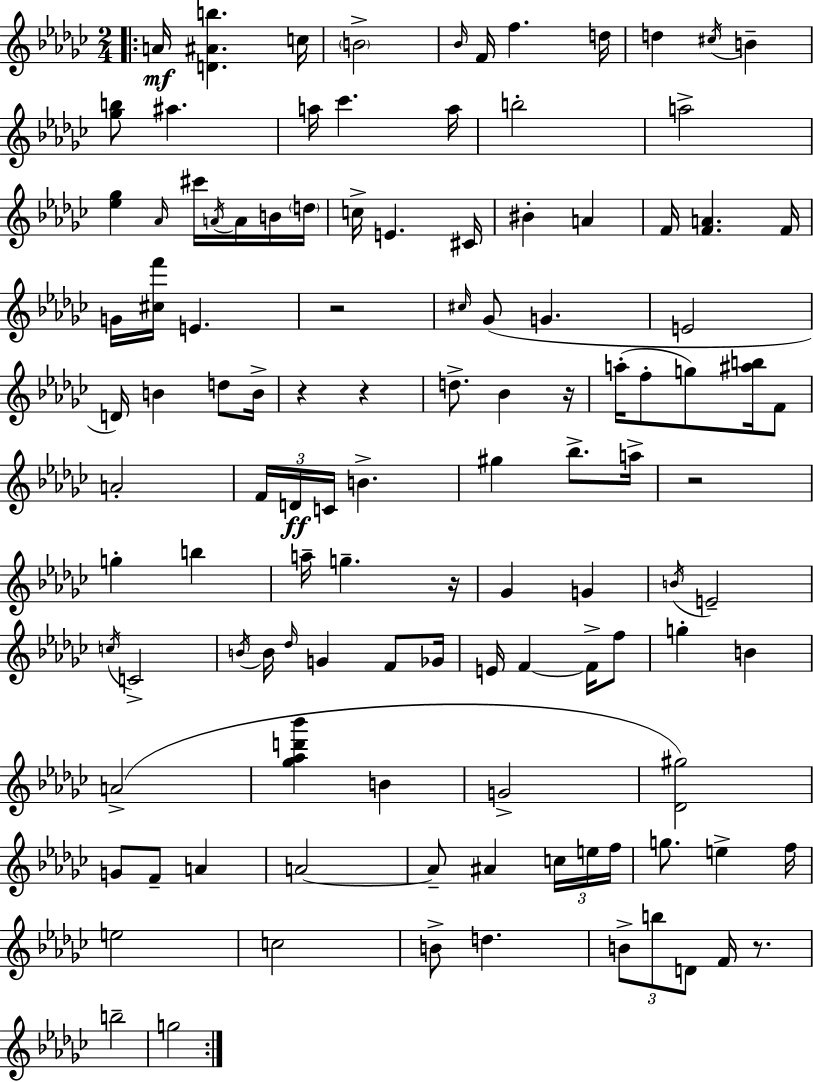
X:1
T:
M:2/4
L:1/8
K:Ebm
|: !mf!=A/2 [=D^A=b]3 =c/2 | !accent!=B4 | {B/2} F/2 f3 =d/2 | =d2 {/^c/2} !tenuto!=B2 |
[g=b] ^a3 | =a/2 c'3 =a/2 | .=b4 | !accent!=a4 |
[eg]2 {A/2} ^c'/2 {/=A/2} =A/2 =B/2 =d/2 | !accent!=c/2 =E3 ^C/2 | .^B2 =A2 | F/2 [F=A]3 F/2 |
=G/2 [^cf']/2 =E3 | z4 | {^c/2} (G =G3 | =E4 |
=D/2) =B2 =d !accent!=B/2 | z2 z2 | !accent!=d3/2 B2 z/2 | (.=a/2 .f =g) [^a=b]/2 F |
.=A4 | (3F/2 !ff!=D/2 =C/2 !accent!=B3 | ^g2 !accent!b3/2 !accent!=a/2 | z4 |
.=g2 =b2 | !tenuto!=a/2 !tenuto!=g3 z/2 | G2 =G2 | {/=B/2} !tenuto!=E4 |
{/=c/2} !accent!=C4 | {/=B/2} =B/2 {d/2} =G2 F _G/2 | =E/2 F2- !accent!F/2 f | .=g2 =B2 |
(!accent!=A4 | [ga=d'b']2 =B2 | !accent!=G4 | [D^g]4) |
=G !tenuto!F =A2 | =A4- | !tenuto!=A ^A2 (3=c/2 =e/2 f/2 | =g3/2 !accent!=e2 f/2 |
=e4 | =c4 | !accent!=B =d3 | (3!accent!=B =b =D F/2 z3/2 |
!tenuto!=b4 | =g4 :|